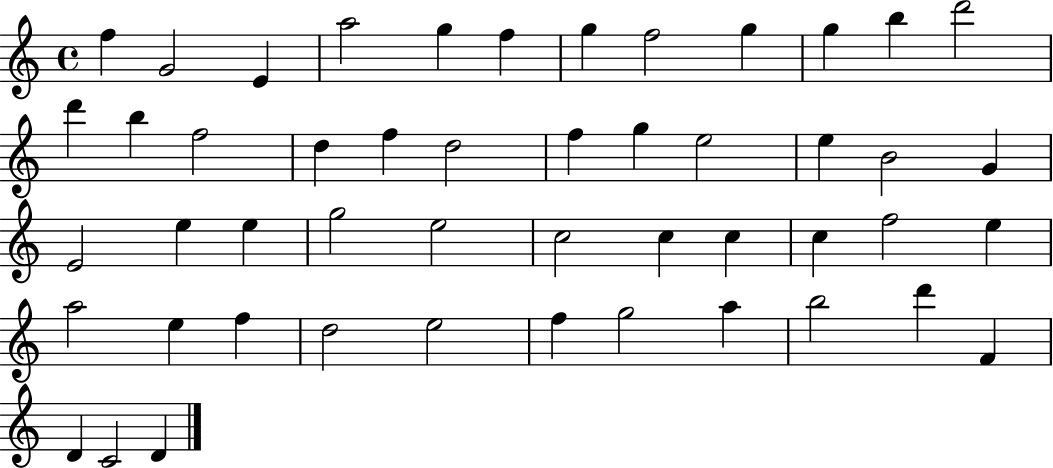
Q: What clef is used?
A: treble